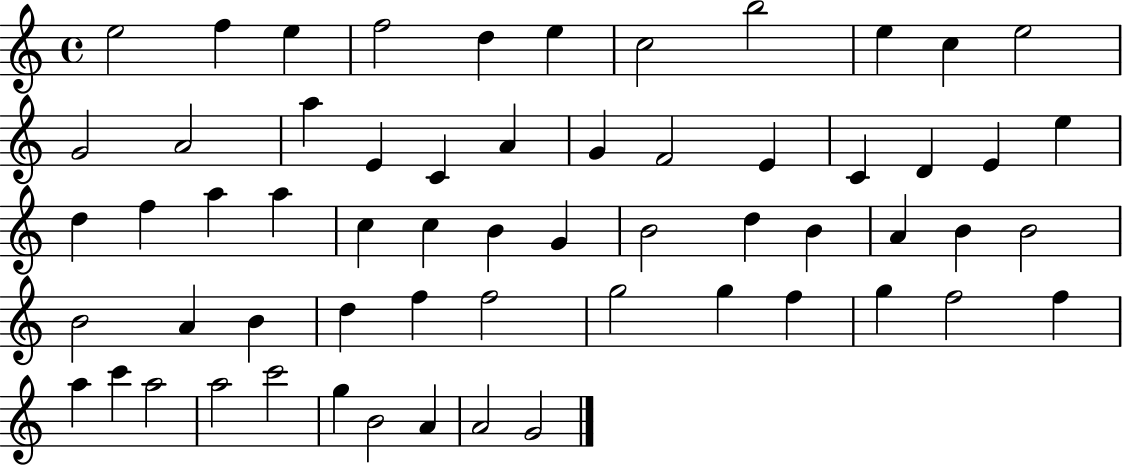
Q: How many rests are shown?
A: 0